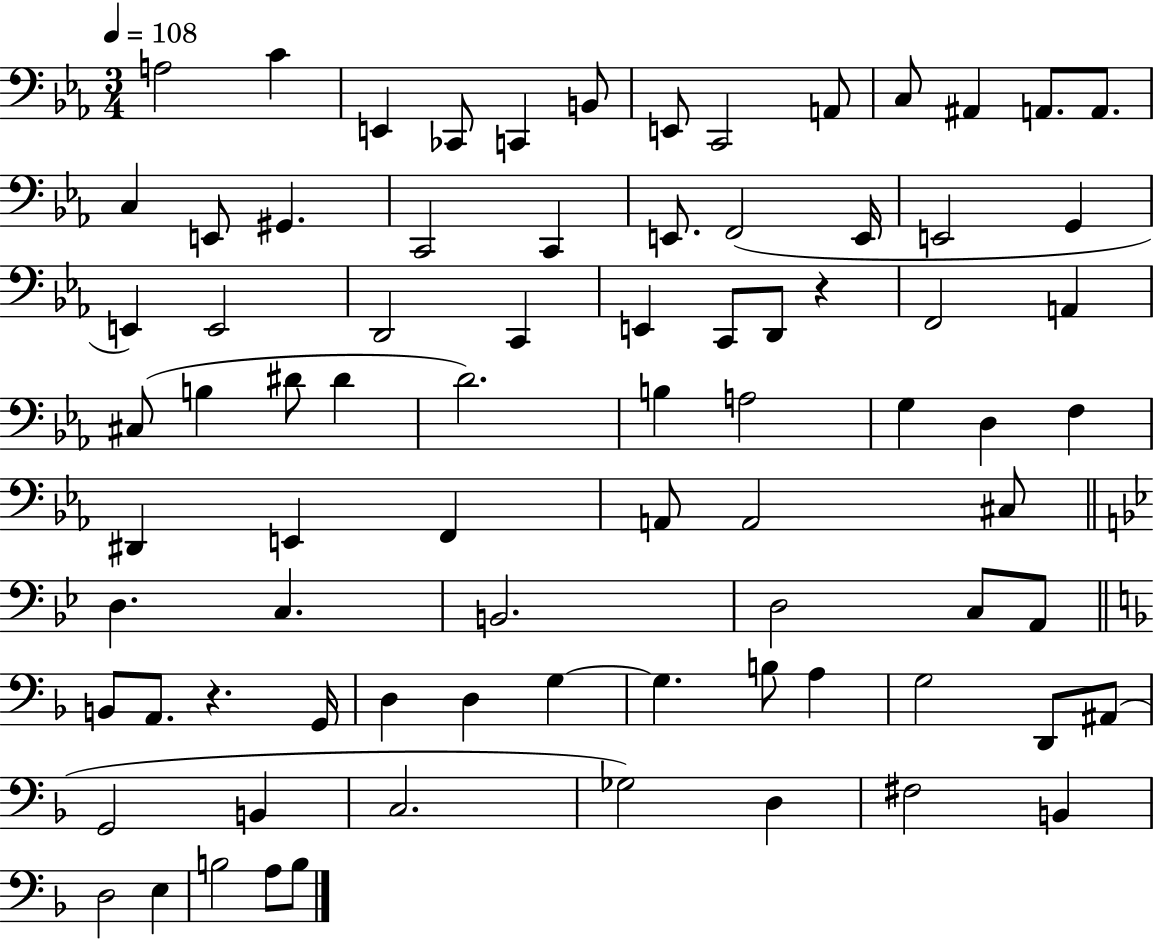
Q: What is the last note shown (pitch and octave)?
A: B3